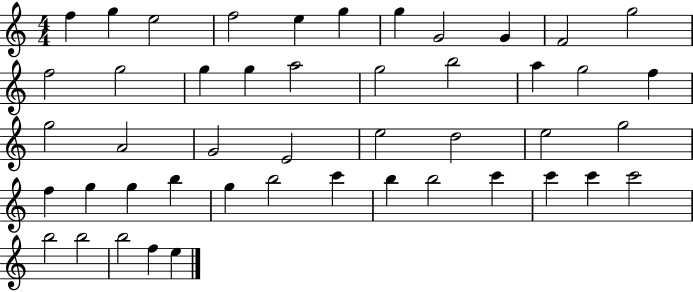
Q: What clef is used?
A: treble